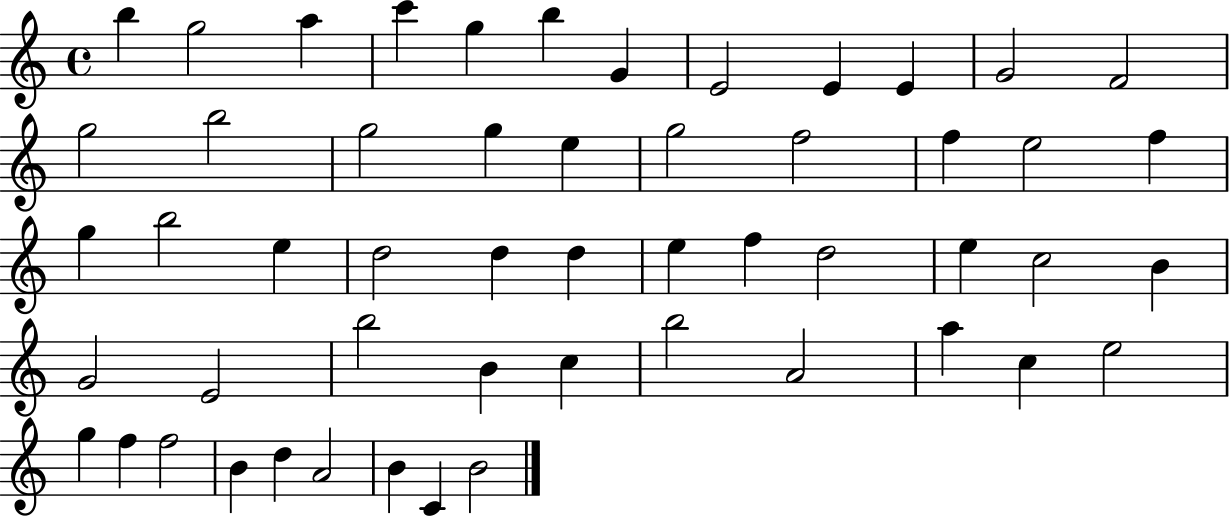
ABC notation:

X:1
T:
M:C
L:1/8
K:C
b2 g4 a2 | c'2 g2 b2 G2 | E4 E2 E2 | G4 F4 |
g4 b4 | g4 g2 e2 | g4 f4 | f2 e4 f2 |
g2 b4 e2 | d4 d2 d2 | e2 f2 d4 | e2 c4 B2 |
G4 E4 | b4 B2 c2 | b4 A4 | a2 c2 e4 |
g2 f2 f4 | B2 d2 A4 | B2 C2 B4 |]